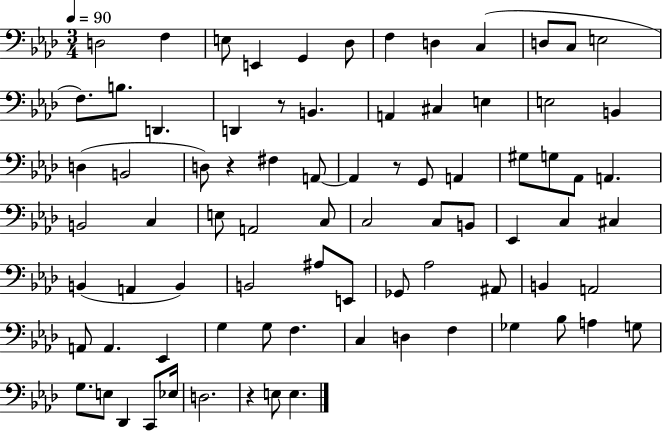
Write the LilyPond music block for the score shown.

{
  \clef bass
  \numericTimeSignature
  \time 3/4
  \key aes \major
  \tempo 4 = 90
  d2 f4 | e8 e,4 g,4 des8 | f4 d4 c4( | d8 c8 e2 | \break f8.) b8. d,4. | d,4 r8 b,4. | a,4 cis4 e4 | e2 b,4 | \break d4( b,2 | d8) r4 fis4 a,8~ | a,4 r8 g,8 a,4 | gis8 g8 aes,8 a,4. | \break b,2 c4 | e8 a,2 c8 | c2 c8 b,8 | ees,4 c4 cis4 | \break b,4( a,4 b,4) | b,2 ais8 e,8 | ges,8 aes2 ais,8 | b,4 a,2 | \break a,8 a,4. ees,4 | g4 g8 f4. | c4 d4 f4 | ges4 bes8 a4 g8 | \break g8. e8 des,4 c,8 ees16 | d2. | r4 e8 e4. | \bar "|."
}